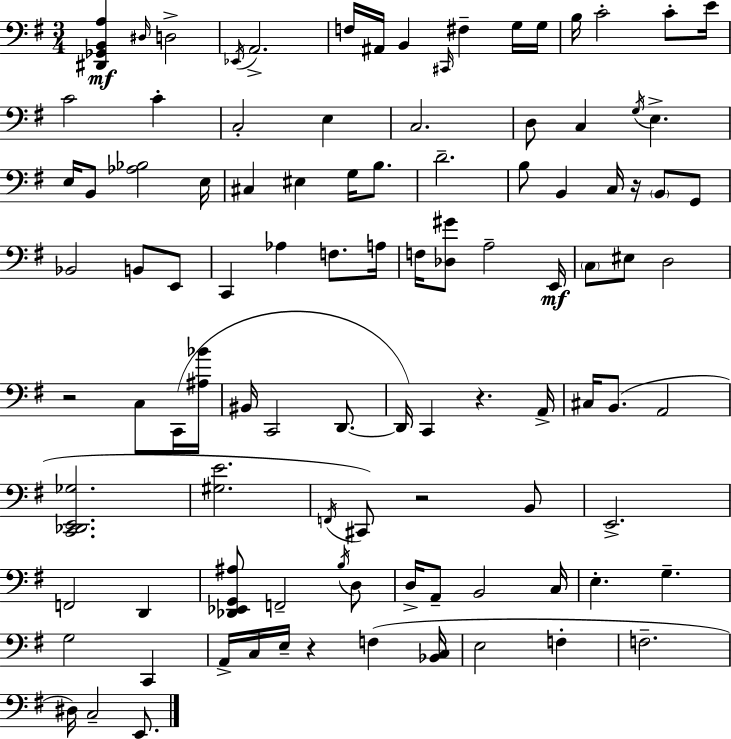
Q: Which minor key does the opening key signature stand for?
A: E minor